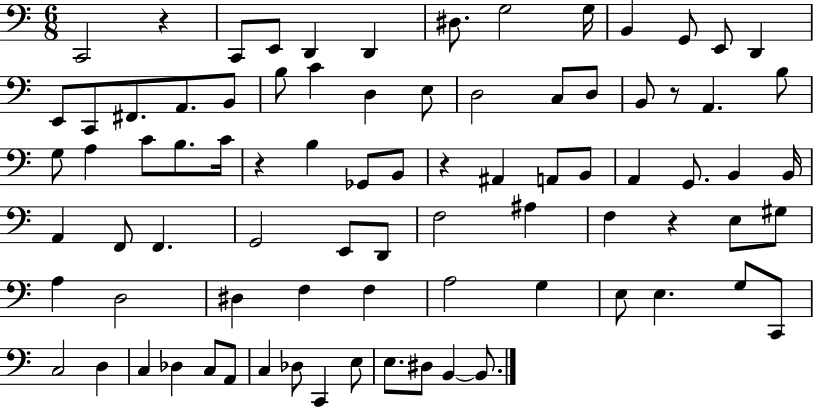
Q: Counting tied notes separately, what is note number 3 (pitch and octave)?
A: E2